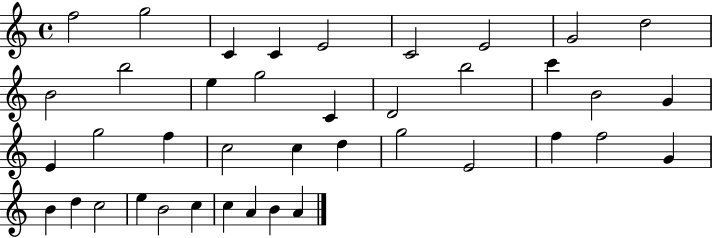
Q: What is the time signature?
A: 4/4